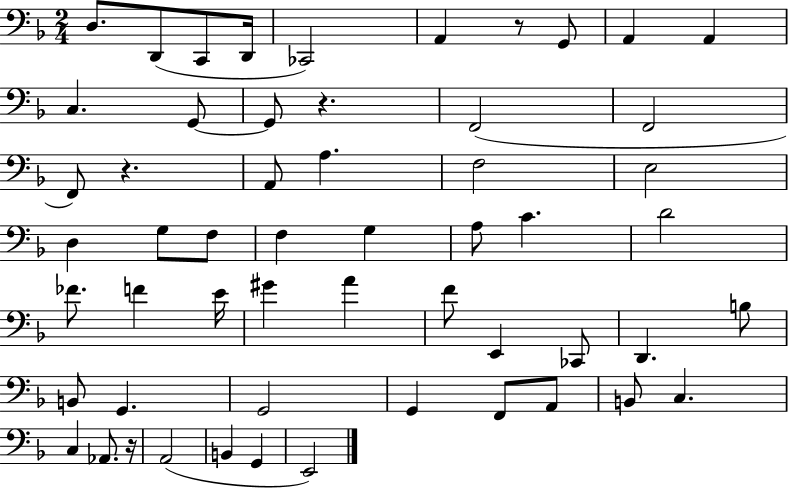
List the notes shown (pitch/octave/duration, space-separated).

D3/e. D2/e C2/e D2/s Cb2/h A2/q R/e G2/e A2/q A2/q C3/q. G2/e G2/e R/q. F2/h F2/h F2/e R/q. A2/e A3/q. F3/h E3/h D3/q G3/e F3/e F3/q G3/q A3/e C4/q. D4/h Fb4/e. F4/q E4/s G#4/q A4/q F4/e E2/q Cb2/e D2/q. B3/e B2/e G2/q. G2/h G2/q F2/e A2/e B2/e C3/q. C3/q Ab2/e. R/s A2/h B2/q G2/q E2/h